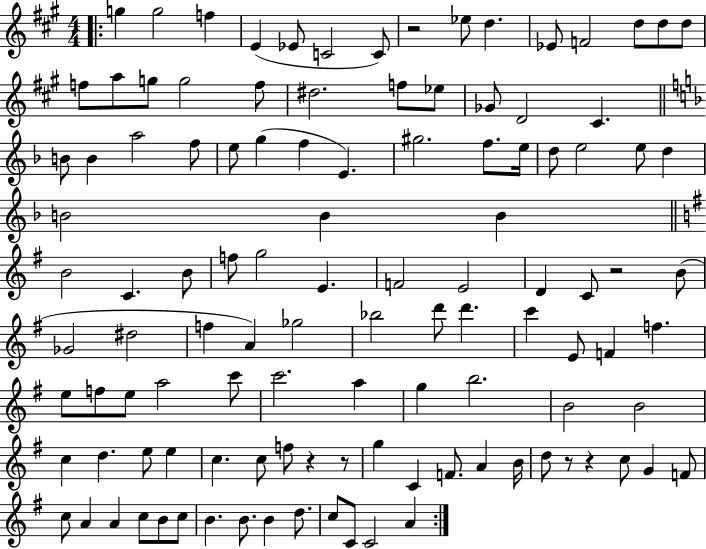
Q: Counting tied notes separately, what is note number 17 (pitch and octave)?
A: G5